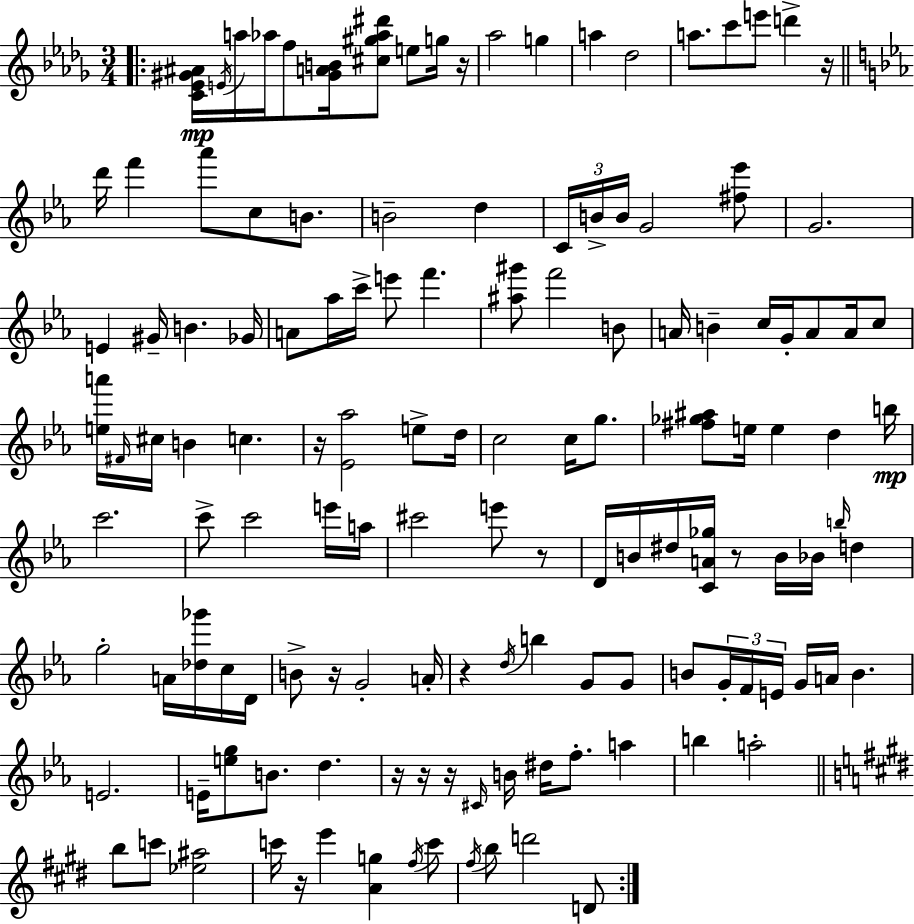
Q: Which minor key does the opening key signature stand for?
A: Bb minor